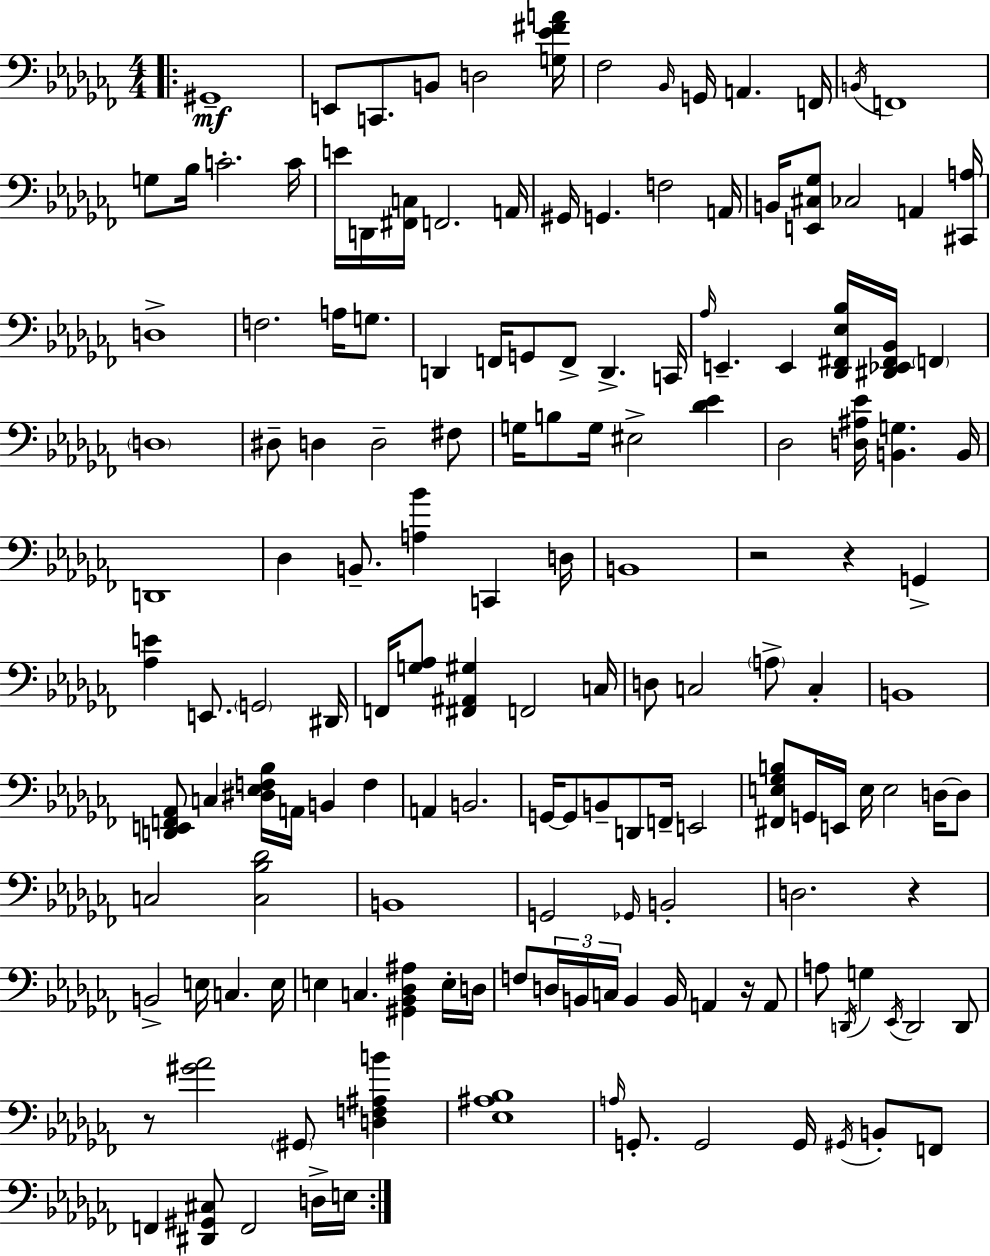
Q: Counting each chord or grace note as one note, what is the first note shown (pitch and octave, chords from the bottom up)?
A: G#2